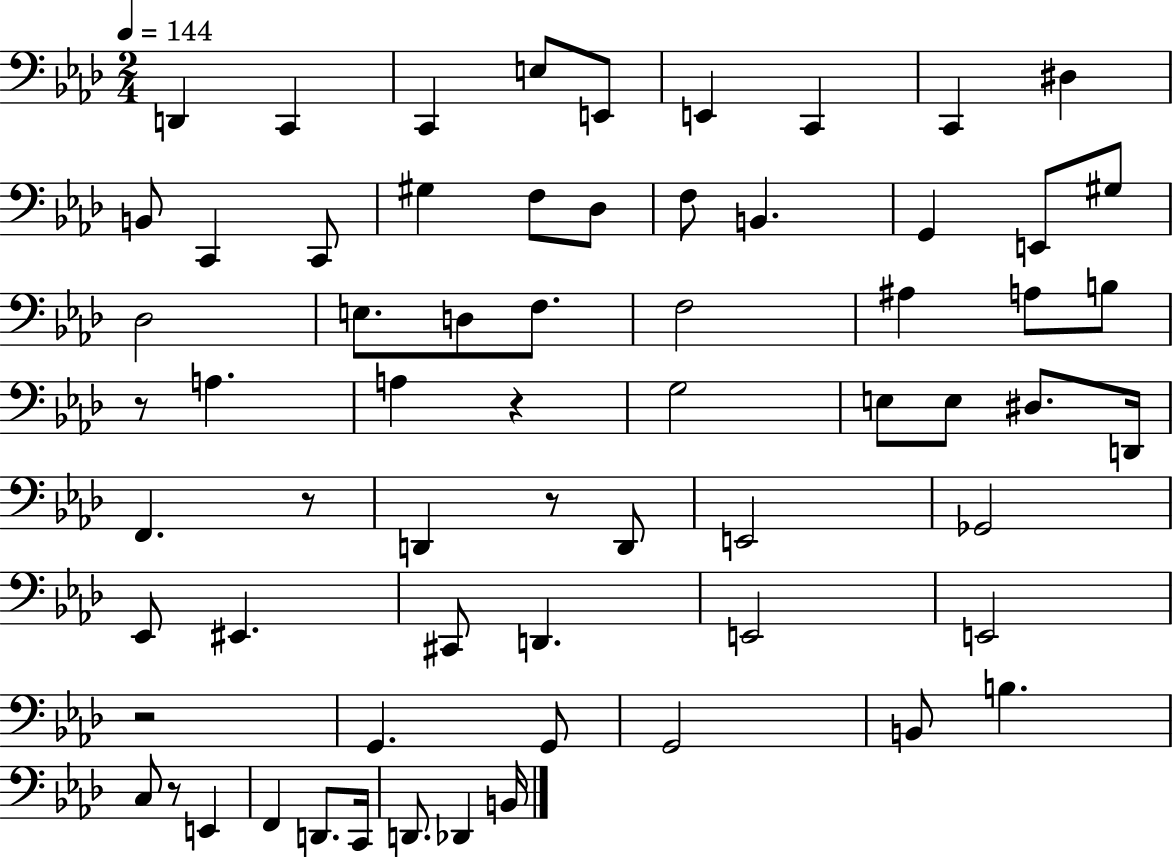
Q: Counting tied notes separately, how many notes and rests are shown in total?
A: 65